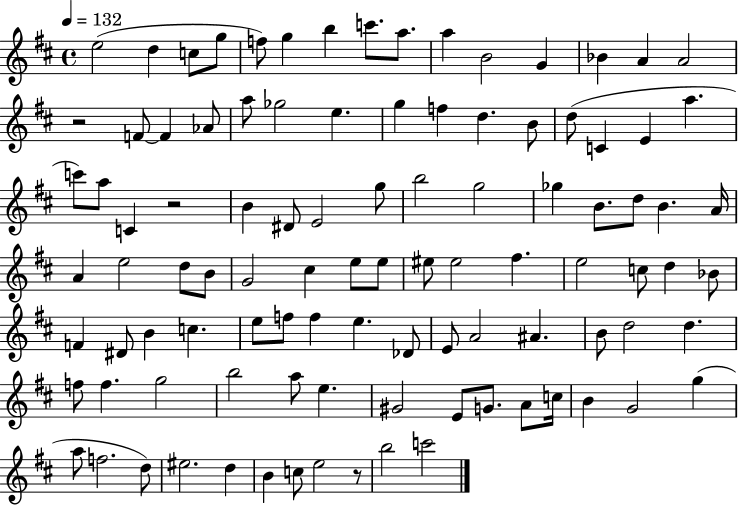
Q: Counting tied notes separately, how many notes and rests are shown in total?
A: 100